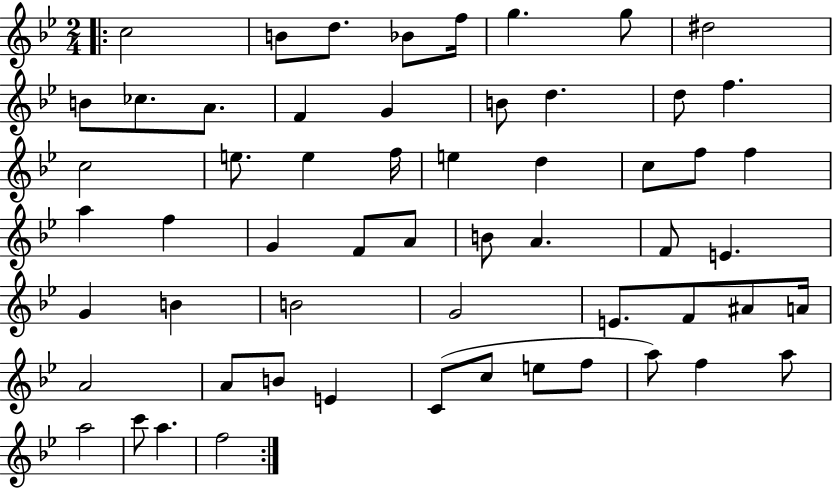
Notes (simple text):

C5/h B4/e D5/e. Bb4/e F5/s G5/q. G5/e D#5/h B4/e Cb5/e. A4/e. F4/q G4/q B4/e D5/q. D5/e F5/q. C5/h E5/e. E5/q F5/s E5/q D5/q C5/e F5/e F5/q A5/q F5/q G4/q F4/e A4/e B4/e A4/q. F4/e E4/q. G4/q B4/q B4/h G4/h E4/e. F4/e A#4/e A4/s A4/h A4/e B4/e E4/q C4/e C5/e E5/e F5/e A5/e F5/q A5/e A5/h C6/e A5/q. F5/h